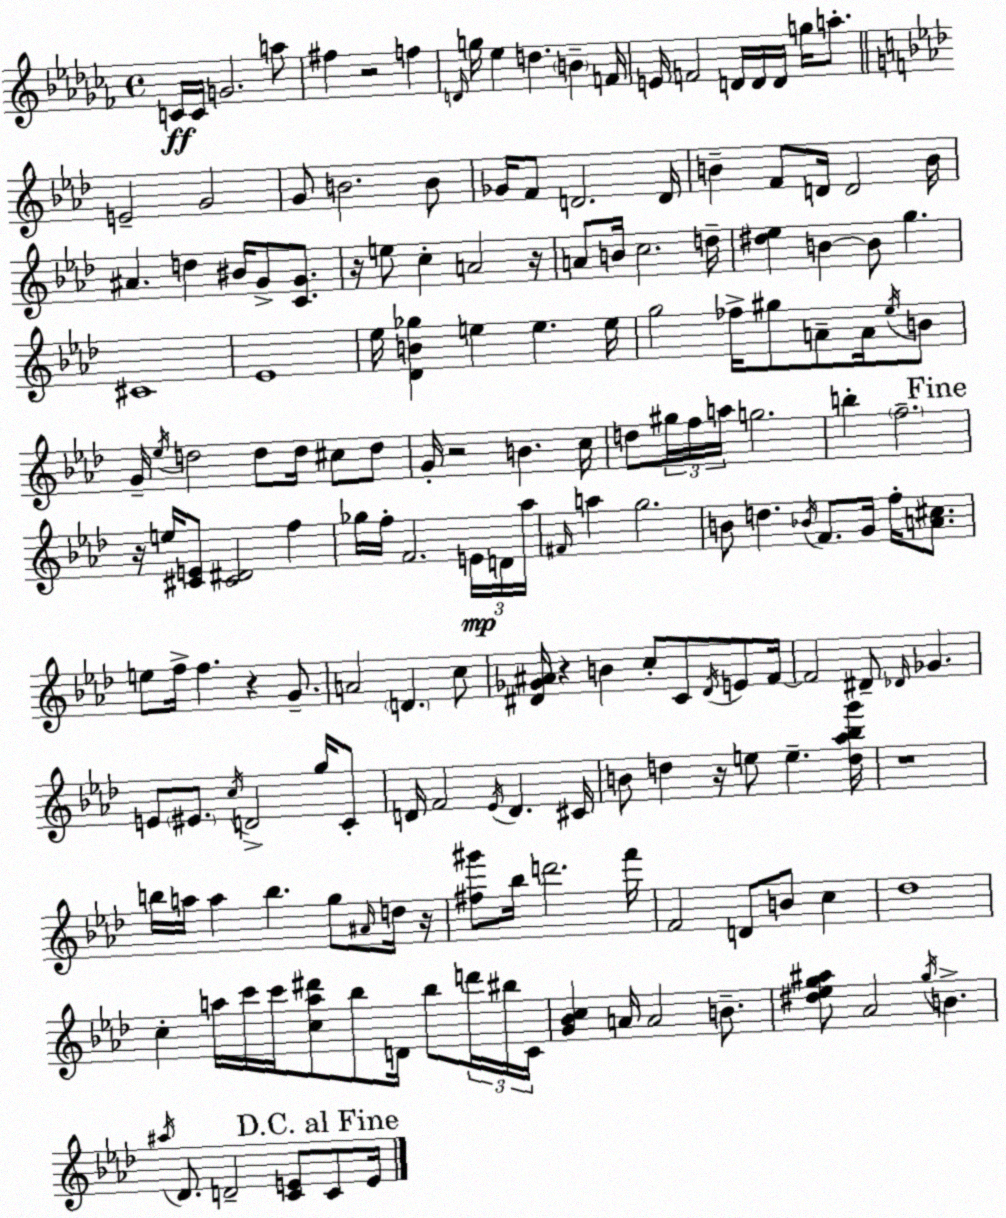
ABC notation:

X:1
T:
M:C
L:1/8
K:Abm
!ff!=C/2 =C/2 =G6 =a | ^f2 z4 =f2 | {=D/2} =g/2 e2 =d3 !tenuto!=B2 =F/2 | =E/2 =F4 =D/2 =D/2 =D/2 =g/2 .=a3/2 ||
K:Fm
!tenuto!=E4 G4 | G =B6 =B | _G/2 F =D6 =D/2 | !tenuto!=B2 F =D/2 =D4 =B/2 |
^A3 =d2 ^B/2 !accent!G [CG]3/2 | z/2 =e .c2 =A4 z/2 | =A =B/2 c6 !tenuto!=d/2 | [^de]2 =B2- =B g3 |
^C8 | E8 | e/2 [D=B_g]2 =e2 =e3 =e/2 | g4 !accent!_f/2 ^g !tenuto!=A =A/2 {/e/2} =B |
!tenuto!G/2 {/e/2} =d4 =d =d/2 ^c =d | .G/2 z4 =B3 c/2 | =d (3^g/2 f/2 =a/2 =g6 | .=b2 !tenuto!f6 "^Fine"|
z/2 =e/2 [^C=E] [^C^D]4 f2 | _g/2 .f/2 F6 (3!mp!=E/2 =D/2 a/2 | {^F/2} =a2 g6 | =B =d3 {/_B/2} F3/2 G/2 .f/2 [=A^c]3/2 |
=e !accent!f/2 f3 z2 !tenuto!G3/2 | =A4 =D3 c | [^D_G^A]/2 z2 =B2 .c C {/^D/2} =E F/2- | F4 !tenuto!^D {_D/2} _G3 |
=E ^E3/2 {/c/2} !accent!=D4 g/2 .C | =D/2 F4 {/E/2} =D3 ^C/2 | =B =d2 z/2 =e !tenuto!=e3 [=da_bg']/2 | z8 |
=b/2 =a/2 =a2 =b3 g {^A/2} =d/2 z/2 | [^f^g'] b/2 =d'6 =f'/2 | F4 =D =B c2 | d8 |
.c2 =a/2 c'/2 c'/2 [c=a^d'] b =D/2 b (3=d'/2 ^b/2 C/2 | [GBc]2 =A/2 =A4 !tenuto!=B3/2 | [^deg^a] _A4 {/g/2} !accent!=B3 | {/^a/2} D3/2 !tenuto!=D4 [C=E] C =E/2 "^D.C. al Fine"|]